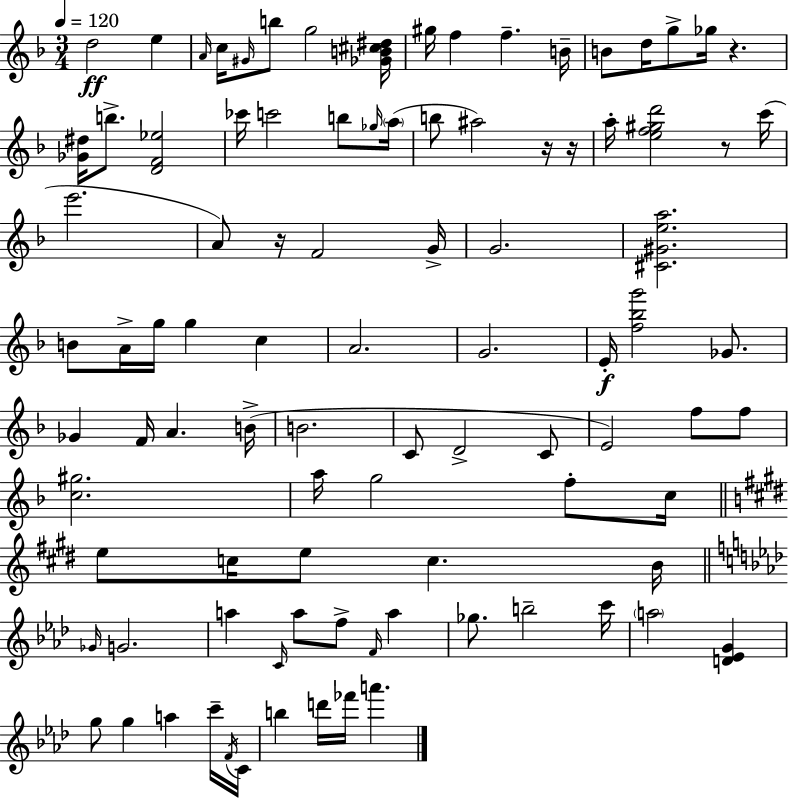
{
  \clef treble
  \numericTimeSignature
  \time 3/4
  \key d \minor
  \tempo 4 = 120
  d''2\ff e''4 | \grace { a'16 } c''16 \grace { gis'16 } b''8 g''2 <ges' b' cis'' dis''>16 | gis''16 f''4 f''4.-- b'16-- | b'8 d''16 g''8-> ges''16 r4. | \break <ges' dis''>16 b''8.-> <d' f' ees''>2 | ces'''16 c'''2 b''8 \grace { ges''16 }( \parenthesize a''16 | b''8 ais''2) r16 r16 | a''16-. <e'' f'' gis'' d'''>2 r8 c'''16( | \break e'''2. | a'8) r16 f'2 g'16-> | g'2. | <cis' gis' e'' a''>2. | \break b'8 a'16-> g''16 g''4 c''4 | a'2. | g'2. | e'16-.\f <f'' bes'' g'''>2 ges'8. | \break ges'4 f'16 a'4. b'16->( | b'2. | c'8 d'2-> c'8 | e'2) f''8 f''8 | \break <c'' gis''>2. | a''16 g''2 f''8-. c''16 | \bar "||" \break \key e \major e''8 c''16 e''8 c''4. b'16 | \bar "||" \break \key aes \major \grace { ges'16 } g'2. | a''4 \grace { c'16 } a''8 f''8-> \grace { f'16 } a''4 | ges''8. b''2-- c'''16 | \parenthesize a''2 <d' ees' g'>4 | \break g''8 g''4 a''4 c'''16-- \acciaccatura { f'16 } c'16 | b''4 d'''16 fes'''16 a'''4. | \bar "|."
}